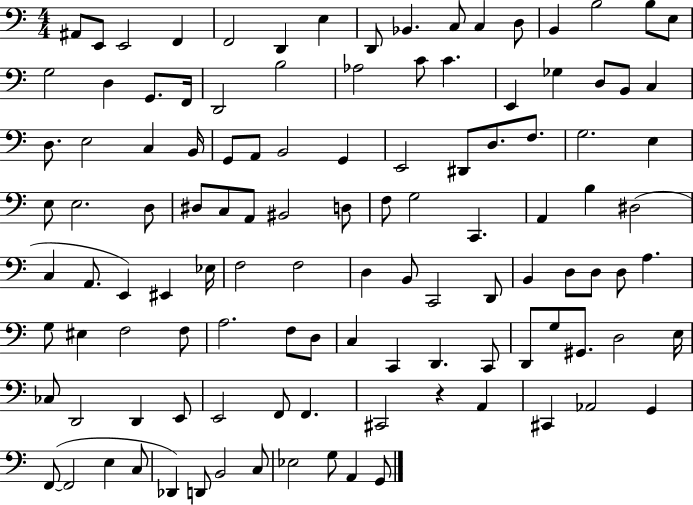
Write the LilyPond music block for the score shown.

{
  \clef bass
  \numericTimeSignature
  \time 4/4
  \key c \major
  ais,8 e,8 e,2 f,4 | f,2 d,4 e4 | d,8 bes,4. c8 c4 d8 | b,4 b2 b8 e8 | \break g2 d4 g,8. f,16 | d,2 b2 | aes2 c'8 c'4. | e,4 ges4 d8 b,8 c4 | \break d8. e2 c4 b,16 | g,8 a,8 b,2 g,4 | e,2 dis,8 d8. f8. | g2. e4 | \break e8 e2. d8 | dis8 c8 a,8 bis,2 d8 | f8 g2 c,4. | a,4 b4 dis2( | \break c4 a,8. e,4) eis,4 ees16 | f2 f2 | d4 b,8 c,2 d,8 | b,4 d8 d8 d8 a4. | \break g8 eis4 f2 f8 | a2. f8 d8 | c4 c,4 d,4. c,8 | d,8 g8 gis,8. d2 e16 | \break ces8 d,2 d,4 e,8 | e,2 f,8 f,4. | cis,2 r4 a,4 | cis,4 aes,2 g,4 | \break f,8~( f,2 e4 c8 | des,4) d,8 b,2 c8 | ees2 g8 a,4 g,8 | \bar "|."
}